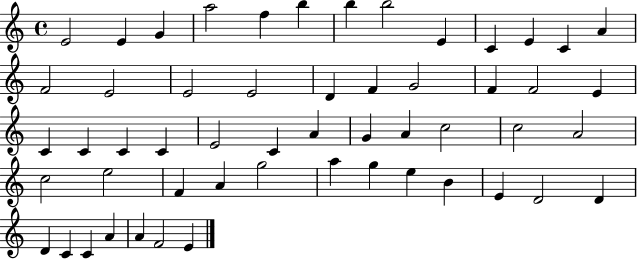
{
  \clef treble
  \time 4/4
  \defaultTimeSignature
  \key c \major
  e'2 e'4 g'4 | a''2 f''4 b''4 | b''4 b''2 e'4 | c'4 e'4 c'4 a'4 | \break f'2 e'2 | e'2 e'2 | d'4 f'4 g'2 | f'4 f'2 e'4 | \break c'4 c'4 c'4 c'4 | e'2 c'4 a'4 | g'4 a'4 c''2 | c''2 a'2 | \break c''2 e''2 | f'4 a'4 g''2 | a''4 g''4 e''4 b'4 | e'4 d'2 d'4 | \break d'4 c'4 c'4 a'4 | a'4 f'2 e'4 | \bar "|."
}